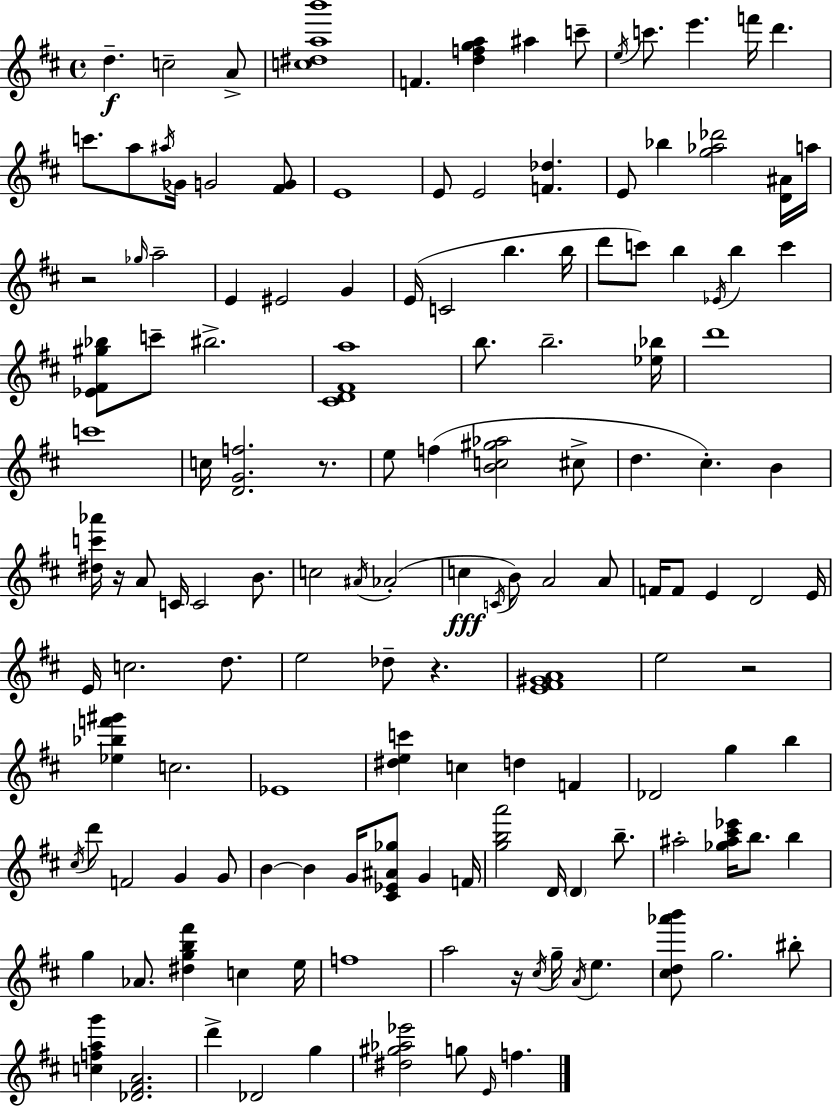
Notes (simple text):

D5/q. C5/h A4/e [C5,D#5,A5,B6]/w F4/q. [D5,F5,G5,A5]/q A#5/q C6/e {E5/s} C6/e. E6/q. F6/s D6/q. C6/e. A5/e {A#5/s} Gb4/s G4/h [F#4,G4]/e E4/w E4/e E4/h [F4,Db5]/q. E4/e Bb5/q [G5,Ab5,Db6]/h [D4,A#4]/s A5/s R/h {Gb5/s} A5/h E4/q E#4/h G4/q E4/s C4/h B5/q. B5/s D6/e C6/e B5/q {Eb4/s} B5/q C6/q [Eb4,F#4,G#5,Bb5]/e C6/e B#5/h. [C#4,D4,F#4,A5]/w B5/e. B5/h. [Eb5,Bb5]/s D6/w C6/w C5/s [D4,G4,F5]/h. R/e. E5/e F5/q [B4,C5,G#5,Ab5]/h C#5/e D5/q. C#5/q. B4/q [D#5,C6,Ab6]/s R/s A4/e C4/s C4/h B4/e. C5/h {A#4/s} Ab4/h C5/q {C4/s} B4/e A4/h A4/e F4/s F4/e E4/q D4/h E4/s E4/s C5/h. D5/e. E5/h Db5/e R/q. [E4,F#4,G#4,A4]/w E5/h R/h [Eb5,Bb5,F6,G#6]/q C5/h. Eb4/w [D#5,E5,C6]/q C5/q D5/q F4/q Db4/h G5/q B5/q {C#5/s} D6/e F4/h G4/q G4/e B4/q B4/q G4/s [C#4,Eb4,A#4,Gb5]/e G4/q F4/s [G5,B5,A6]/h D4/s D4/q B5/e. A#5/h [Gb5,A#5,C#6,Eb6]/s B5/e. B5/q G5/q Ab4/e. [D#5,G5,B5,F#6]/q C5/q E5/s F5/w A5/h R/s {C#5/s} G5/s {A4/s} E5/q. [C#5,D5,Ab6,B6]/e G5/h. B#5/e [C5,F5,A5,G6]/q [Db4,F#4,A4]/h. D6/q Db4/h G5/q [D#5,G#5,Ab5,Eb6]/h G5/e {E4/s} F5/q.